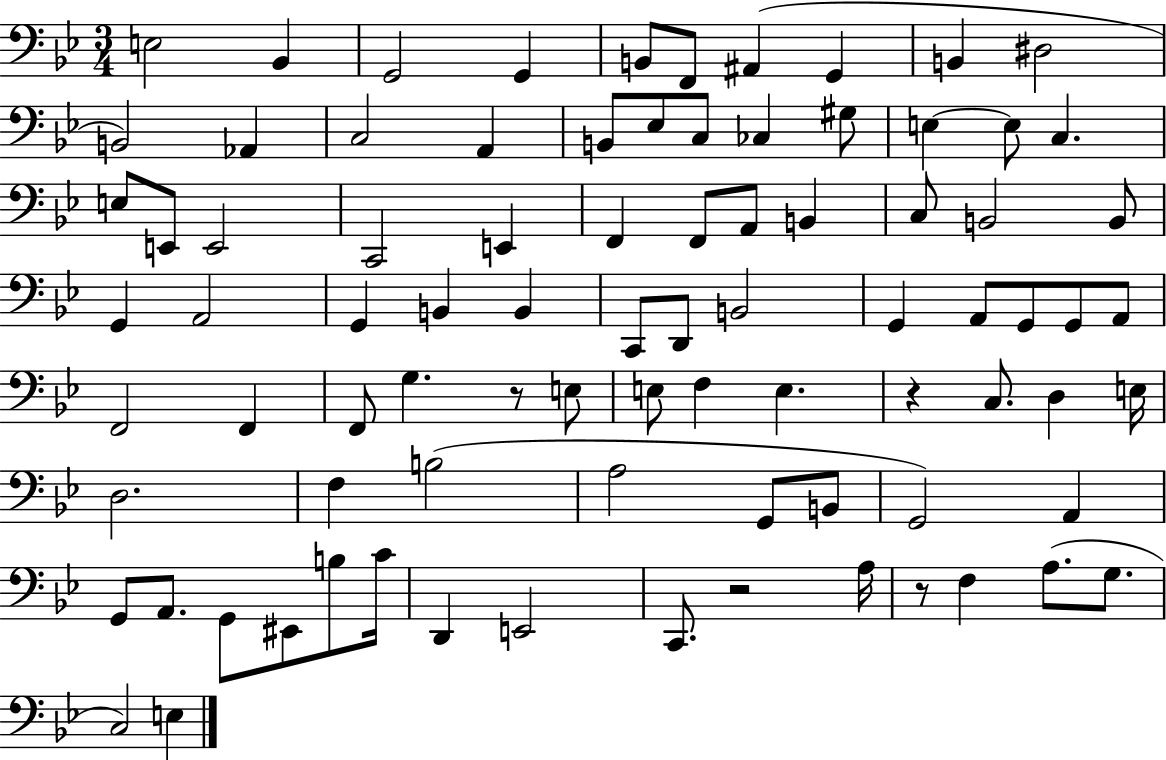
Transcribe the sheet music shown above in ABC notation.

X:1
T:
M:3/4
L:1/8
K:Bb clef=bass
=E,4 B,,2 | G,,4 G,,2 | =B,, F,, (^A,,2 G,,2 | =B,,2 ^D,4 |
=B,,4) _A,,2 | C,4 A,,2 | =B,, E, C, _C,2 ^G, | =E,2- =E, C,3 |
=E, =E,, =E,,4 | C,,4 =E,,2 | F,,2 F,, A,, =B,,2 | C, =B,,4 =B,, |
G,,2 A,,4 | G,,2 =B,,2 =B,,2 | C,, D,, =B,,4 | G,,2 A,, G,, G,, A,, |
F,,4 F,,2 | F,, G,3 z =E, | =E, F,2 =E,3 | z2 C,3/2 D,2 =E,/2 |
D,6 | F,2 (=B,4 | A,4 G,, =B,, | G,,4) A,,2 |
G,, A,,3/2 G,, ^E,, =B, C/2 | D,,2 =E,,4 | C,,3/2 z4 A,/2 | z F,2 (A,3/2 G,3/2 |
C,4) =E,2 |]